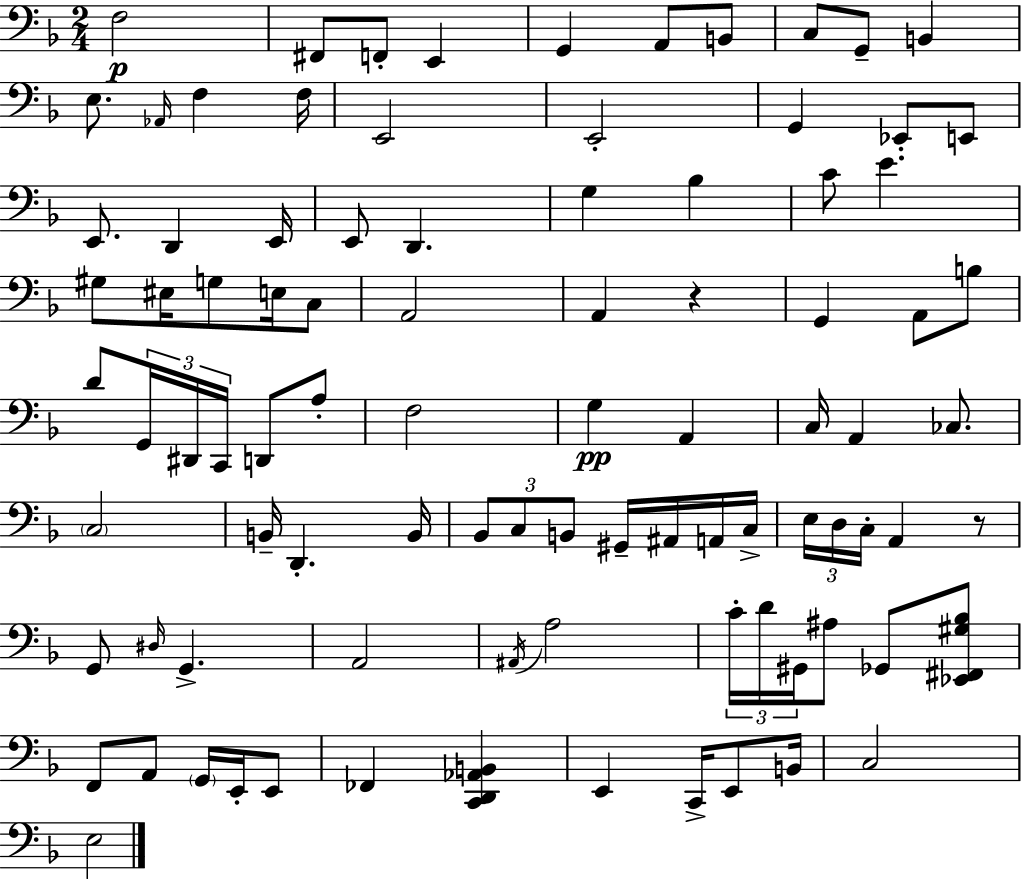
{
  \clef bass
  \numericTimeSignature
  \time 2/4
  \key f \major
  f2\p | fis,8 f,8-. e,4 | g,4 a,8 b,8 | c8 g,8-- b,4 | \break e8. \grace { aes,16 } f4 f16 | e,2 | e,2-. | g,4 ees,8-. e,8 | \break e,8. d,4 e,16 | e,8 d,4. | g4 bes4 | c'8 e'4. | \break gis8 eis16 g8 e16 c8 | a,2 | a,4 r4 | g,4 a,8 b8 | \break d'8 \tuplet 3/2 { g,16 dis,16 c,16 } d,8 a8-. | f2 | g4\pp a,4 | c16 a,4 ces8. | \break \parenthesize c2 | b,16-- d,4.-. b,16 | \tuplet 3/2 { bes,8 c8 b,8 } gis,16-- ais,16 a,16 c16-> | \tuplet 3/2 { e16 d16 c16-. } a,4 r8 | \break g,8 \grace { dis16 } g,4.-> | a,2 | \acciaccatura { ais,16 } a2 | \tuplet 3/2 { c'16-. d'16 gis,16 } ais8 ges,8 <ees, fis, gis bes>8 | \break f,8 a,8 \parenthesize g,16 e,16-. e,8 | fes,4 <c, d, aes, b,>4 | e,4 c,16-> e,8 b,16 | c2 | \break e2 | \bar "|."
}